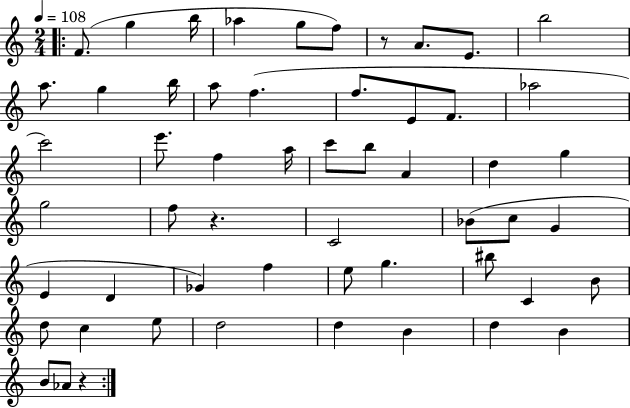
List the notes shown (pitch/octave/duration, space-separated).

F4/e. G5/q B5/s Ab5/q G5/e F5/e R/e A4/e. E4/e. B5/h A5/e. G5/q B5/s A5/e F5/q. F5/e. E4/e F4/e. Ab5/h C6/h E6/e. F5/q A5/s C6/e B5/e A4/q D5/q G5/q G5/h F5/e R/q. C4/h Bb4/e C5/e G4/q E4/q D4/q Gb4/q F5/q E5/e G5/q. B#5/e C4/q B4/e D5/e C5/q E5/e D5/h D5/q B4/q D5/q B4/q B4/e Ab4/e R/q